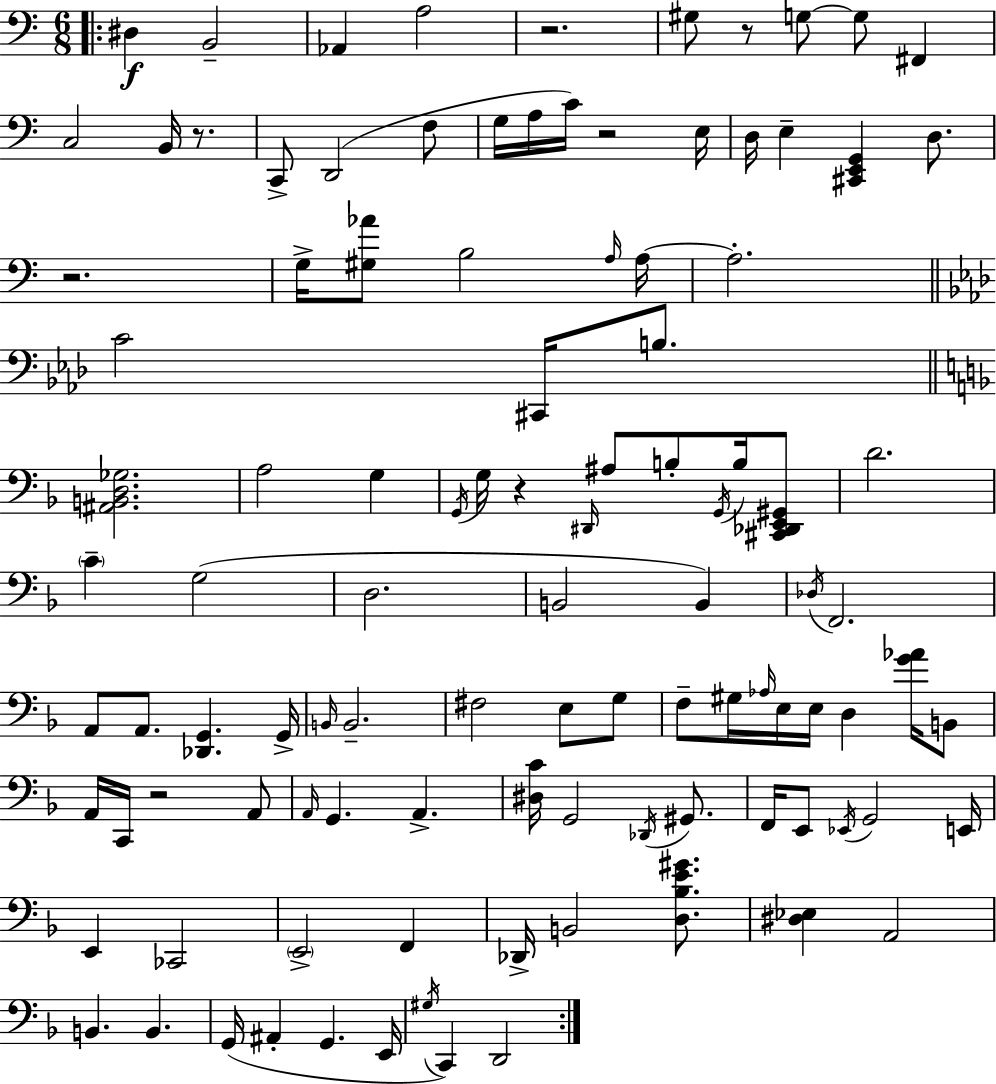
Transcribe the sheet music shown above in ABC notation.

X:1
T:
M:6/8
L:1/8
K:Am clef=bass
|: !f!^D,2 !tenuto!B,,4 | _A,,2 =A,4 | z6 | ^G, z =G,- =G, ^F,,2 |
C,4 B,,/2 z3/2 | !accent!C,, (D,,4 F, | G,/2 A,/2 C/2) z4 E,/2 | D,/2 !tenuto!E,2 [^C,,E,,G,,]2 D,3/2 |
z6 | !accent!G,/2 [^G,_A] B,4 {=A,/2} =A,/2- | .A,6 ||
K:Fm clef=bass
C4 ^C,,/2 =B,3/2 ||
K:Dm clef=bass
[^A,,=B,,D,_G,]6 | A,4 G,2 | {/G,,/2} G,/2 z2 {^D,,/2} ^A, .=B, {/G,,/2} =B,/2 [^C,,_D,,E,,^G,,] | D6 |
!tenuto!C2 (G,4 | D,6 | =B,,4 =B,,2) | {/_D,/2} F,,6 |
A,, A,,3/2 [_D,,G,,]3 !accent!G,,/2 | {=B,,/2} !tenuto!=B,,6 | ^F,4 E, G, | !tenuto!F, ^G,/2 {_A,/2} E,/2 E,/2 D,2 [=G_A]/2 =B,, |
A,,/2 C,,/2 z4 A,, | {A,,/2} G,,3 !accent!A,,3 | [^D,C]/2 G,,4 {/_D,,/2} ^G,,3/2 | F,,/2 E,, {/_E,,/2} G,,4 =E,,/2 |
E,,2 _C,,4 | !accent!E,,4 F,,2 | !accent!_D,,/2 =B,,4 [=D,_B,E^G]3/2 | [^D,_E,]2 A,,4 |
=B,,3 =B,,3 | (G,,/2 .^A,,2 G,,3 E,,/2 | {/^G,/2} C,,2) D,,4 :|